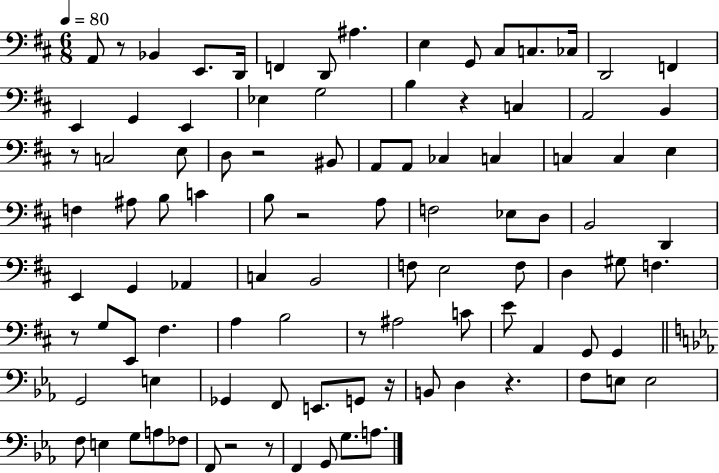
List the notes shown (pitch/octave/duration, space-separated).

A2/e R/e Bb2/q E2/e. D2/s F2/q D2/e A#3/q. E3/q G2/e C#3/e C3/e. Cb3/s D2/h F2/q E2/q G2/q E2/q Eb3/q G3/h B3/q R/q C3/q A2/h B2/q R/e C3/h E3/e D3/e R/h B#2/e A2/e A2/e Cb3/q C3/q C3/q C3/q E3/q F3/q A#3/e B3/e C4/q B3/e R/h A3/e F3/h Eb3/e D3/e B2/h D2/q E2/q G2/q Ab2/q C3/q B2/h F3/e E3/h F3/e D3/q G#3/e F3/q. R/e G3/e E2/e F#3/q. A3/q B3/h R/e A#3/h C4/e E4/e A2/q G2/e G2/q G2/h E3/q Gb2/q F2/e E2/e. G2/e R/s B2/e D3/q R/q. F3/e E3/e E3/h F3/e E3/q G3/e A3/e Fb3/e F2/e R/h R/e F2/q G2/e G3/e. A3/e.